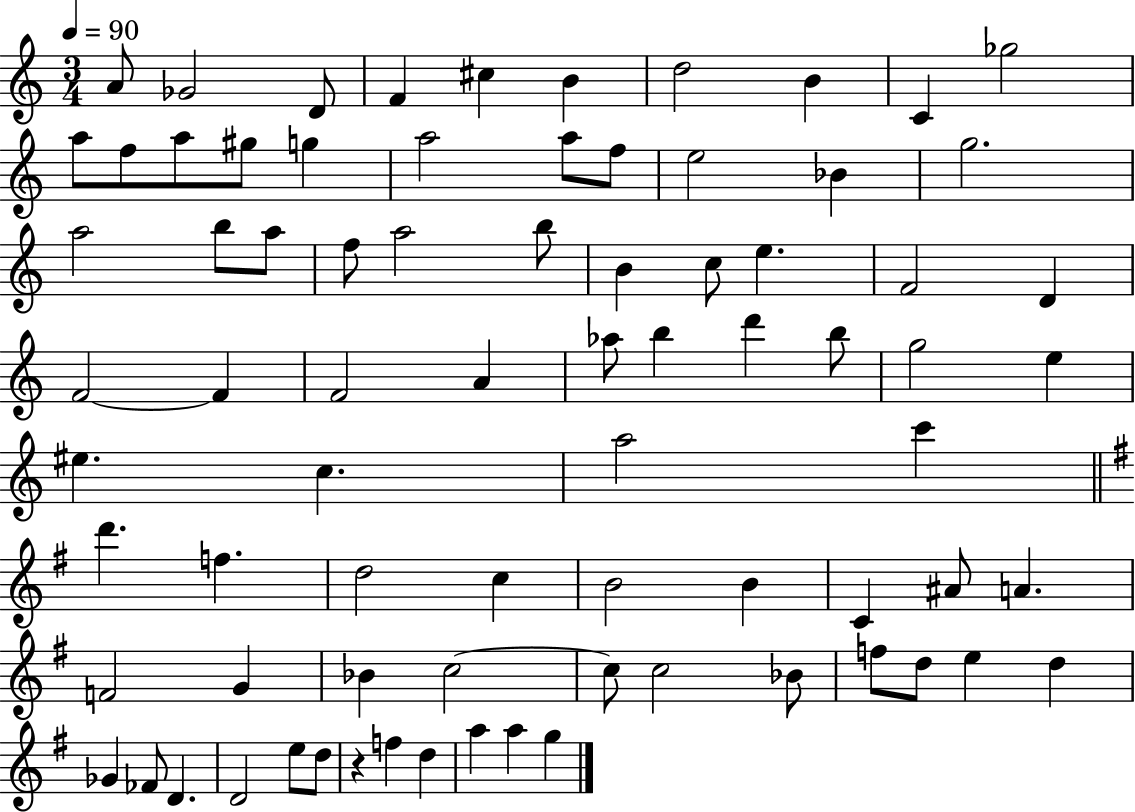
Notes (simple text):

A4/e Gb4/h D4/e F4/q C#5/q B4/q D5/h B4/q C4/q Gb5/h A5/e F5/e A5/e G#5/e G5/q A5/h A5/e F5/e E5/h Bb4/q G5/h. A5/h B5/e A5/e F5/e A5/h B5/e B4/q C5/e E5/q. F4/h D4/q F4/h F4/q F4/h A4/q Ab5/e B5/q D6/q B5/e G5/h E5/q E#5/q. C5/q. A5/h C6/q D6/q. F5/q. D5/h C5/q B4/h B4/q C4/q A#4/e A4/q. F4/h G4/q Bb4/q C5/h C5/e C5/h Bb4/e F5/e D5/e E5/q D5/q Gb4/q Fb4/e D4/q. D4/h E5/e D5/e R/q F5/q D5/q A5/q A5/q G5/q